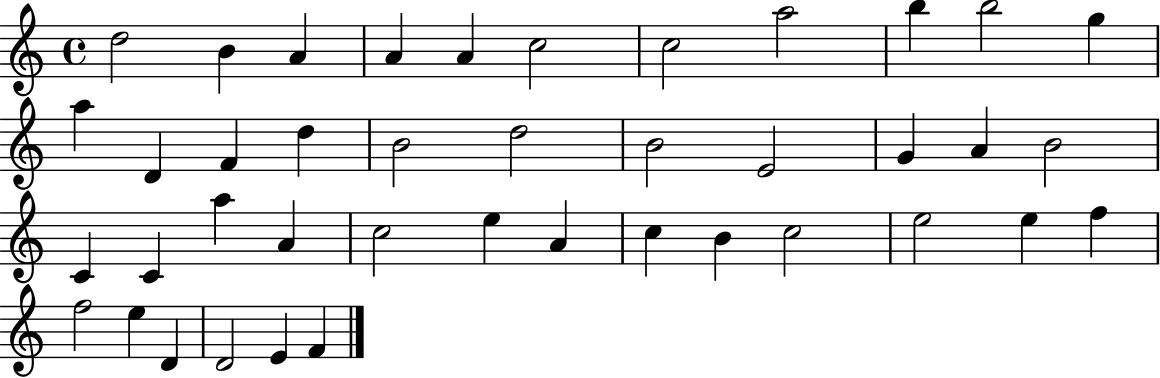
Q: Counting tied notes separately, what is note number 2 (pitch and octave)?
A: B4